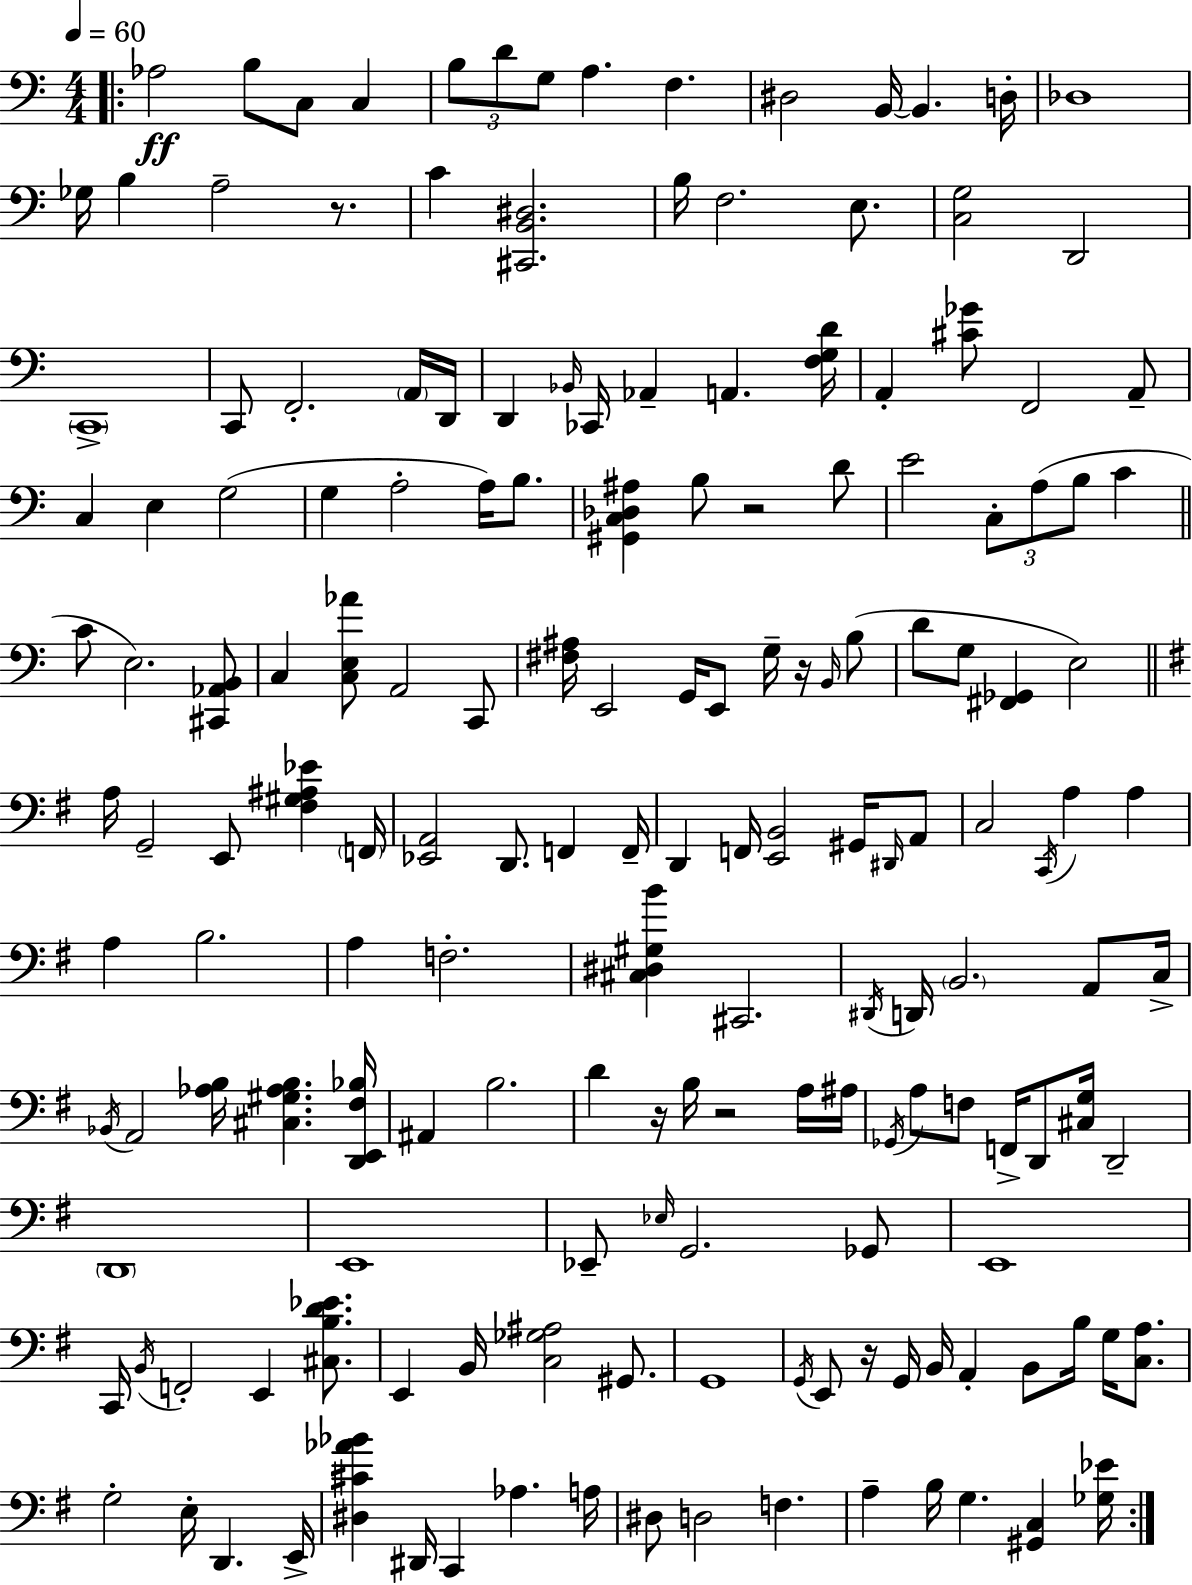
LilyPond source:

{
  \clef bass
  \numericTimeSignature
  \time 4/4
  \key a \minor
  \tempo 4 = 60
  \repeat volta 2 { \bar ".|:" aes2\ff b8 c8 c4 | \tuplet 3/2 { b8 d'8 g8 } a4. f4. | dis2 b,16~ b,4. d16-. | des1 | \break ges16 b4 a2-- r8. | c'4 <cis, b, dis>2. | b16 f2. e8. | <c g>2 d,2 | \break \parenthesize c,1-> | c,8 f,2.-. \parenthesize a,16 d,16 | d,4 \grace { bes,16 } ces,16 aes,4-- a,4. <f g d'>16 | a,4-. <cis' ges'>8 f,2 a,8-- | \break c4 e4 g2( | g4 a2-. a16) b8. | <gis, c des ais>4 b8 r2 d'8 | e'2 \tuplet 3/2 { c8-. a8( b8 } c'4 | \break \bar "||" \break \key c \major c'8 e2.) <cis, aes, b,>8 | c4 <c e aes'>8 a,2 c,8 | <fis ais>16 e,2 g,16 e,8 g16-- r16 \grace { b,16 }( b8 | d'8 g8 <fis, ges,>4 e2) | \break \bar "||" \break \key g \major a16 g,2-- e,8 <fis gis ais ees'>4 \parenthesize f,16 | <ees, a,>2 d,8. f,4 f,16-- | d,4 f,16 <e, b,>2 gis,16 \grace { dis,16 } a,8 | c2 \acciaccatura { c,16 } a4 a4 | \break a4 b2. | a4 f2.-. | <cis dis gis b'>4 cis,2. | \acciaccatura { dis,16 } d,16 \parenthesize b,2. a,8 c16-> | \break \acciaccatura { bes,16 } a,2 <aes b>16 <cis gis aes b>4. <d, e, fis bes>16 | ais,4 b2. | d'4 r16 b16 r2 a16 ais16 | \acciaccatura { ges,16 } a8 f8 f,16-> d,8 <cis g>16 d,2-- | \break \parenthesize d,1 | e,1 | ees,8-- \grace { ees16 } g,2. ges,8 | e,1 | \break c,16 \acciaccatura { b,16 } f,2-. e,4 <cis b d' ees'>8. | e,4 b,16 <c ges ais>2 gis,8. | g,1 | \acciaccatura { g,16 } e,8 r16 g,16 b,16 a,4-. b,8 b16 g16 <c a>8. | \break g2-. e16-. d,4. e,16-> | <dis cis' aes' bes'>4 dis,16 c,4 aes4. a16 | dis8 d2 f4. | a4-- b16 g4. <gis, c>4 <ges ees'>16 | \break }
}